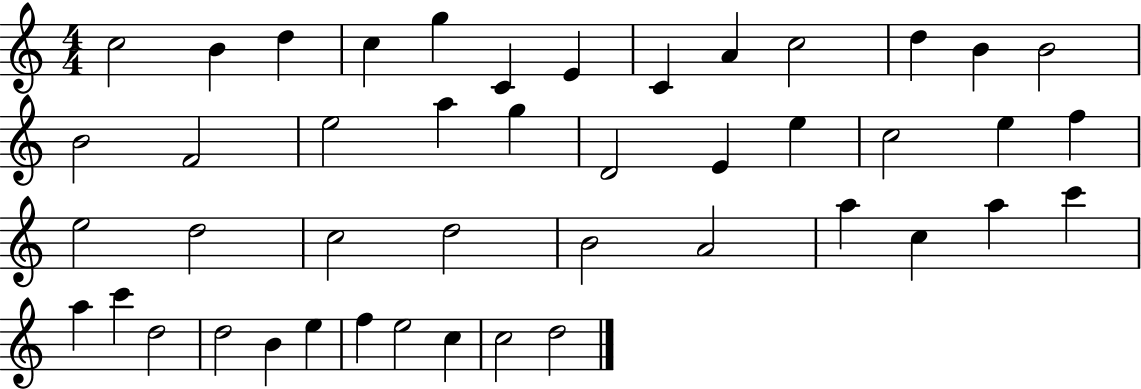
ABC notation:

X:1
T:
M:4/4
L:1/8
K:C
c4 B2 d2 | c2 g2 C2 E2 | C2 A2 c4 | d2 B2 B4 |
B4 F4 | e4 a2 g2 | D4 E2 e2 | c4 e2 f2 |
e4 d4 | c4 d4 | B4 A4 | a2 c2 a2 c'2 |
a2 c'2 d4 | d4 B2 e2 | f2 e4 c2 | c4 d4 |]